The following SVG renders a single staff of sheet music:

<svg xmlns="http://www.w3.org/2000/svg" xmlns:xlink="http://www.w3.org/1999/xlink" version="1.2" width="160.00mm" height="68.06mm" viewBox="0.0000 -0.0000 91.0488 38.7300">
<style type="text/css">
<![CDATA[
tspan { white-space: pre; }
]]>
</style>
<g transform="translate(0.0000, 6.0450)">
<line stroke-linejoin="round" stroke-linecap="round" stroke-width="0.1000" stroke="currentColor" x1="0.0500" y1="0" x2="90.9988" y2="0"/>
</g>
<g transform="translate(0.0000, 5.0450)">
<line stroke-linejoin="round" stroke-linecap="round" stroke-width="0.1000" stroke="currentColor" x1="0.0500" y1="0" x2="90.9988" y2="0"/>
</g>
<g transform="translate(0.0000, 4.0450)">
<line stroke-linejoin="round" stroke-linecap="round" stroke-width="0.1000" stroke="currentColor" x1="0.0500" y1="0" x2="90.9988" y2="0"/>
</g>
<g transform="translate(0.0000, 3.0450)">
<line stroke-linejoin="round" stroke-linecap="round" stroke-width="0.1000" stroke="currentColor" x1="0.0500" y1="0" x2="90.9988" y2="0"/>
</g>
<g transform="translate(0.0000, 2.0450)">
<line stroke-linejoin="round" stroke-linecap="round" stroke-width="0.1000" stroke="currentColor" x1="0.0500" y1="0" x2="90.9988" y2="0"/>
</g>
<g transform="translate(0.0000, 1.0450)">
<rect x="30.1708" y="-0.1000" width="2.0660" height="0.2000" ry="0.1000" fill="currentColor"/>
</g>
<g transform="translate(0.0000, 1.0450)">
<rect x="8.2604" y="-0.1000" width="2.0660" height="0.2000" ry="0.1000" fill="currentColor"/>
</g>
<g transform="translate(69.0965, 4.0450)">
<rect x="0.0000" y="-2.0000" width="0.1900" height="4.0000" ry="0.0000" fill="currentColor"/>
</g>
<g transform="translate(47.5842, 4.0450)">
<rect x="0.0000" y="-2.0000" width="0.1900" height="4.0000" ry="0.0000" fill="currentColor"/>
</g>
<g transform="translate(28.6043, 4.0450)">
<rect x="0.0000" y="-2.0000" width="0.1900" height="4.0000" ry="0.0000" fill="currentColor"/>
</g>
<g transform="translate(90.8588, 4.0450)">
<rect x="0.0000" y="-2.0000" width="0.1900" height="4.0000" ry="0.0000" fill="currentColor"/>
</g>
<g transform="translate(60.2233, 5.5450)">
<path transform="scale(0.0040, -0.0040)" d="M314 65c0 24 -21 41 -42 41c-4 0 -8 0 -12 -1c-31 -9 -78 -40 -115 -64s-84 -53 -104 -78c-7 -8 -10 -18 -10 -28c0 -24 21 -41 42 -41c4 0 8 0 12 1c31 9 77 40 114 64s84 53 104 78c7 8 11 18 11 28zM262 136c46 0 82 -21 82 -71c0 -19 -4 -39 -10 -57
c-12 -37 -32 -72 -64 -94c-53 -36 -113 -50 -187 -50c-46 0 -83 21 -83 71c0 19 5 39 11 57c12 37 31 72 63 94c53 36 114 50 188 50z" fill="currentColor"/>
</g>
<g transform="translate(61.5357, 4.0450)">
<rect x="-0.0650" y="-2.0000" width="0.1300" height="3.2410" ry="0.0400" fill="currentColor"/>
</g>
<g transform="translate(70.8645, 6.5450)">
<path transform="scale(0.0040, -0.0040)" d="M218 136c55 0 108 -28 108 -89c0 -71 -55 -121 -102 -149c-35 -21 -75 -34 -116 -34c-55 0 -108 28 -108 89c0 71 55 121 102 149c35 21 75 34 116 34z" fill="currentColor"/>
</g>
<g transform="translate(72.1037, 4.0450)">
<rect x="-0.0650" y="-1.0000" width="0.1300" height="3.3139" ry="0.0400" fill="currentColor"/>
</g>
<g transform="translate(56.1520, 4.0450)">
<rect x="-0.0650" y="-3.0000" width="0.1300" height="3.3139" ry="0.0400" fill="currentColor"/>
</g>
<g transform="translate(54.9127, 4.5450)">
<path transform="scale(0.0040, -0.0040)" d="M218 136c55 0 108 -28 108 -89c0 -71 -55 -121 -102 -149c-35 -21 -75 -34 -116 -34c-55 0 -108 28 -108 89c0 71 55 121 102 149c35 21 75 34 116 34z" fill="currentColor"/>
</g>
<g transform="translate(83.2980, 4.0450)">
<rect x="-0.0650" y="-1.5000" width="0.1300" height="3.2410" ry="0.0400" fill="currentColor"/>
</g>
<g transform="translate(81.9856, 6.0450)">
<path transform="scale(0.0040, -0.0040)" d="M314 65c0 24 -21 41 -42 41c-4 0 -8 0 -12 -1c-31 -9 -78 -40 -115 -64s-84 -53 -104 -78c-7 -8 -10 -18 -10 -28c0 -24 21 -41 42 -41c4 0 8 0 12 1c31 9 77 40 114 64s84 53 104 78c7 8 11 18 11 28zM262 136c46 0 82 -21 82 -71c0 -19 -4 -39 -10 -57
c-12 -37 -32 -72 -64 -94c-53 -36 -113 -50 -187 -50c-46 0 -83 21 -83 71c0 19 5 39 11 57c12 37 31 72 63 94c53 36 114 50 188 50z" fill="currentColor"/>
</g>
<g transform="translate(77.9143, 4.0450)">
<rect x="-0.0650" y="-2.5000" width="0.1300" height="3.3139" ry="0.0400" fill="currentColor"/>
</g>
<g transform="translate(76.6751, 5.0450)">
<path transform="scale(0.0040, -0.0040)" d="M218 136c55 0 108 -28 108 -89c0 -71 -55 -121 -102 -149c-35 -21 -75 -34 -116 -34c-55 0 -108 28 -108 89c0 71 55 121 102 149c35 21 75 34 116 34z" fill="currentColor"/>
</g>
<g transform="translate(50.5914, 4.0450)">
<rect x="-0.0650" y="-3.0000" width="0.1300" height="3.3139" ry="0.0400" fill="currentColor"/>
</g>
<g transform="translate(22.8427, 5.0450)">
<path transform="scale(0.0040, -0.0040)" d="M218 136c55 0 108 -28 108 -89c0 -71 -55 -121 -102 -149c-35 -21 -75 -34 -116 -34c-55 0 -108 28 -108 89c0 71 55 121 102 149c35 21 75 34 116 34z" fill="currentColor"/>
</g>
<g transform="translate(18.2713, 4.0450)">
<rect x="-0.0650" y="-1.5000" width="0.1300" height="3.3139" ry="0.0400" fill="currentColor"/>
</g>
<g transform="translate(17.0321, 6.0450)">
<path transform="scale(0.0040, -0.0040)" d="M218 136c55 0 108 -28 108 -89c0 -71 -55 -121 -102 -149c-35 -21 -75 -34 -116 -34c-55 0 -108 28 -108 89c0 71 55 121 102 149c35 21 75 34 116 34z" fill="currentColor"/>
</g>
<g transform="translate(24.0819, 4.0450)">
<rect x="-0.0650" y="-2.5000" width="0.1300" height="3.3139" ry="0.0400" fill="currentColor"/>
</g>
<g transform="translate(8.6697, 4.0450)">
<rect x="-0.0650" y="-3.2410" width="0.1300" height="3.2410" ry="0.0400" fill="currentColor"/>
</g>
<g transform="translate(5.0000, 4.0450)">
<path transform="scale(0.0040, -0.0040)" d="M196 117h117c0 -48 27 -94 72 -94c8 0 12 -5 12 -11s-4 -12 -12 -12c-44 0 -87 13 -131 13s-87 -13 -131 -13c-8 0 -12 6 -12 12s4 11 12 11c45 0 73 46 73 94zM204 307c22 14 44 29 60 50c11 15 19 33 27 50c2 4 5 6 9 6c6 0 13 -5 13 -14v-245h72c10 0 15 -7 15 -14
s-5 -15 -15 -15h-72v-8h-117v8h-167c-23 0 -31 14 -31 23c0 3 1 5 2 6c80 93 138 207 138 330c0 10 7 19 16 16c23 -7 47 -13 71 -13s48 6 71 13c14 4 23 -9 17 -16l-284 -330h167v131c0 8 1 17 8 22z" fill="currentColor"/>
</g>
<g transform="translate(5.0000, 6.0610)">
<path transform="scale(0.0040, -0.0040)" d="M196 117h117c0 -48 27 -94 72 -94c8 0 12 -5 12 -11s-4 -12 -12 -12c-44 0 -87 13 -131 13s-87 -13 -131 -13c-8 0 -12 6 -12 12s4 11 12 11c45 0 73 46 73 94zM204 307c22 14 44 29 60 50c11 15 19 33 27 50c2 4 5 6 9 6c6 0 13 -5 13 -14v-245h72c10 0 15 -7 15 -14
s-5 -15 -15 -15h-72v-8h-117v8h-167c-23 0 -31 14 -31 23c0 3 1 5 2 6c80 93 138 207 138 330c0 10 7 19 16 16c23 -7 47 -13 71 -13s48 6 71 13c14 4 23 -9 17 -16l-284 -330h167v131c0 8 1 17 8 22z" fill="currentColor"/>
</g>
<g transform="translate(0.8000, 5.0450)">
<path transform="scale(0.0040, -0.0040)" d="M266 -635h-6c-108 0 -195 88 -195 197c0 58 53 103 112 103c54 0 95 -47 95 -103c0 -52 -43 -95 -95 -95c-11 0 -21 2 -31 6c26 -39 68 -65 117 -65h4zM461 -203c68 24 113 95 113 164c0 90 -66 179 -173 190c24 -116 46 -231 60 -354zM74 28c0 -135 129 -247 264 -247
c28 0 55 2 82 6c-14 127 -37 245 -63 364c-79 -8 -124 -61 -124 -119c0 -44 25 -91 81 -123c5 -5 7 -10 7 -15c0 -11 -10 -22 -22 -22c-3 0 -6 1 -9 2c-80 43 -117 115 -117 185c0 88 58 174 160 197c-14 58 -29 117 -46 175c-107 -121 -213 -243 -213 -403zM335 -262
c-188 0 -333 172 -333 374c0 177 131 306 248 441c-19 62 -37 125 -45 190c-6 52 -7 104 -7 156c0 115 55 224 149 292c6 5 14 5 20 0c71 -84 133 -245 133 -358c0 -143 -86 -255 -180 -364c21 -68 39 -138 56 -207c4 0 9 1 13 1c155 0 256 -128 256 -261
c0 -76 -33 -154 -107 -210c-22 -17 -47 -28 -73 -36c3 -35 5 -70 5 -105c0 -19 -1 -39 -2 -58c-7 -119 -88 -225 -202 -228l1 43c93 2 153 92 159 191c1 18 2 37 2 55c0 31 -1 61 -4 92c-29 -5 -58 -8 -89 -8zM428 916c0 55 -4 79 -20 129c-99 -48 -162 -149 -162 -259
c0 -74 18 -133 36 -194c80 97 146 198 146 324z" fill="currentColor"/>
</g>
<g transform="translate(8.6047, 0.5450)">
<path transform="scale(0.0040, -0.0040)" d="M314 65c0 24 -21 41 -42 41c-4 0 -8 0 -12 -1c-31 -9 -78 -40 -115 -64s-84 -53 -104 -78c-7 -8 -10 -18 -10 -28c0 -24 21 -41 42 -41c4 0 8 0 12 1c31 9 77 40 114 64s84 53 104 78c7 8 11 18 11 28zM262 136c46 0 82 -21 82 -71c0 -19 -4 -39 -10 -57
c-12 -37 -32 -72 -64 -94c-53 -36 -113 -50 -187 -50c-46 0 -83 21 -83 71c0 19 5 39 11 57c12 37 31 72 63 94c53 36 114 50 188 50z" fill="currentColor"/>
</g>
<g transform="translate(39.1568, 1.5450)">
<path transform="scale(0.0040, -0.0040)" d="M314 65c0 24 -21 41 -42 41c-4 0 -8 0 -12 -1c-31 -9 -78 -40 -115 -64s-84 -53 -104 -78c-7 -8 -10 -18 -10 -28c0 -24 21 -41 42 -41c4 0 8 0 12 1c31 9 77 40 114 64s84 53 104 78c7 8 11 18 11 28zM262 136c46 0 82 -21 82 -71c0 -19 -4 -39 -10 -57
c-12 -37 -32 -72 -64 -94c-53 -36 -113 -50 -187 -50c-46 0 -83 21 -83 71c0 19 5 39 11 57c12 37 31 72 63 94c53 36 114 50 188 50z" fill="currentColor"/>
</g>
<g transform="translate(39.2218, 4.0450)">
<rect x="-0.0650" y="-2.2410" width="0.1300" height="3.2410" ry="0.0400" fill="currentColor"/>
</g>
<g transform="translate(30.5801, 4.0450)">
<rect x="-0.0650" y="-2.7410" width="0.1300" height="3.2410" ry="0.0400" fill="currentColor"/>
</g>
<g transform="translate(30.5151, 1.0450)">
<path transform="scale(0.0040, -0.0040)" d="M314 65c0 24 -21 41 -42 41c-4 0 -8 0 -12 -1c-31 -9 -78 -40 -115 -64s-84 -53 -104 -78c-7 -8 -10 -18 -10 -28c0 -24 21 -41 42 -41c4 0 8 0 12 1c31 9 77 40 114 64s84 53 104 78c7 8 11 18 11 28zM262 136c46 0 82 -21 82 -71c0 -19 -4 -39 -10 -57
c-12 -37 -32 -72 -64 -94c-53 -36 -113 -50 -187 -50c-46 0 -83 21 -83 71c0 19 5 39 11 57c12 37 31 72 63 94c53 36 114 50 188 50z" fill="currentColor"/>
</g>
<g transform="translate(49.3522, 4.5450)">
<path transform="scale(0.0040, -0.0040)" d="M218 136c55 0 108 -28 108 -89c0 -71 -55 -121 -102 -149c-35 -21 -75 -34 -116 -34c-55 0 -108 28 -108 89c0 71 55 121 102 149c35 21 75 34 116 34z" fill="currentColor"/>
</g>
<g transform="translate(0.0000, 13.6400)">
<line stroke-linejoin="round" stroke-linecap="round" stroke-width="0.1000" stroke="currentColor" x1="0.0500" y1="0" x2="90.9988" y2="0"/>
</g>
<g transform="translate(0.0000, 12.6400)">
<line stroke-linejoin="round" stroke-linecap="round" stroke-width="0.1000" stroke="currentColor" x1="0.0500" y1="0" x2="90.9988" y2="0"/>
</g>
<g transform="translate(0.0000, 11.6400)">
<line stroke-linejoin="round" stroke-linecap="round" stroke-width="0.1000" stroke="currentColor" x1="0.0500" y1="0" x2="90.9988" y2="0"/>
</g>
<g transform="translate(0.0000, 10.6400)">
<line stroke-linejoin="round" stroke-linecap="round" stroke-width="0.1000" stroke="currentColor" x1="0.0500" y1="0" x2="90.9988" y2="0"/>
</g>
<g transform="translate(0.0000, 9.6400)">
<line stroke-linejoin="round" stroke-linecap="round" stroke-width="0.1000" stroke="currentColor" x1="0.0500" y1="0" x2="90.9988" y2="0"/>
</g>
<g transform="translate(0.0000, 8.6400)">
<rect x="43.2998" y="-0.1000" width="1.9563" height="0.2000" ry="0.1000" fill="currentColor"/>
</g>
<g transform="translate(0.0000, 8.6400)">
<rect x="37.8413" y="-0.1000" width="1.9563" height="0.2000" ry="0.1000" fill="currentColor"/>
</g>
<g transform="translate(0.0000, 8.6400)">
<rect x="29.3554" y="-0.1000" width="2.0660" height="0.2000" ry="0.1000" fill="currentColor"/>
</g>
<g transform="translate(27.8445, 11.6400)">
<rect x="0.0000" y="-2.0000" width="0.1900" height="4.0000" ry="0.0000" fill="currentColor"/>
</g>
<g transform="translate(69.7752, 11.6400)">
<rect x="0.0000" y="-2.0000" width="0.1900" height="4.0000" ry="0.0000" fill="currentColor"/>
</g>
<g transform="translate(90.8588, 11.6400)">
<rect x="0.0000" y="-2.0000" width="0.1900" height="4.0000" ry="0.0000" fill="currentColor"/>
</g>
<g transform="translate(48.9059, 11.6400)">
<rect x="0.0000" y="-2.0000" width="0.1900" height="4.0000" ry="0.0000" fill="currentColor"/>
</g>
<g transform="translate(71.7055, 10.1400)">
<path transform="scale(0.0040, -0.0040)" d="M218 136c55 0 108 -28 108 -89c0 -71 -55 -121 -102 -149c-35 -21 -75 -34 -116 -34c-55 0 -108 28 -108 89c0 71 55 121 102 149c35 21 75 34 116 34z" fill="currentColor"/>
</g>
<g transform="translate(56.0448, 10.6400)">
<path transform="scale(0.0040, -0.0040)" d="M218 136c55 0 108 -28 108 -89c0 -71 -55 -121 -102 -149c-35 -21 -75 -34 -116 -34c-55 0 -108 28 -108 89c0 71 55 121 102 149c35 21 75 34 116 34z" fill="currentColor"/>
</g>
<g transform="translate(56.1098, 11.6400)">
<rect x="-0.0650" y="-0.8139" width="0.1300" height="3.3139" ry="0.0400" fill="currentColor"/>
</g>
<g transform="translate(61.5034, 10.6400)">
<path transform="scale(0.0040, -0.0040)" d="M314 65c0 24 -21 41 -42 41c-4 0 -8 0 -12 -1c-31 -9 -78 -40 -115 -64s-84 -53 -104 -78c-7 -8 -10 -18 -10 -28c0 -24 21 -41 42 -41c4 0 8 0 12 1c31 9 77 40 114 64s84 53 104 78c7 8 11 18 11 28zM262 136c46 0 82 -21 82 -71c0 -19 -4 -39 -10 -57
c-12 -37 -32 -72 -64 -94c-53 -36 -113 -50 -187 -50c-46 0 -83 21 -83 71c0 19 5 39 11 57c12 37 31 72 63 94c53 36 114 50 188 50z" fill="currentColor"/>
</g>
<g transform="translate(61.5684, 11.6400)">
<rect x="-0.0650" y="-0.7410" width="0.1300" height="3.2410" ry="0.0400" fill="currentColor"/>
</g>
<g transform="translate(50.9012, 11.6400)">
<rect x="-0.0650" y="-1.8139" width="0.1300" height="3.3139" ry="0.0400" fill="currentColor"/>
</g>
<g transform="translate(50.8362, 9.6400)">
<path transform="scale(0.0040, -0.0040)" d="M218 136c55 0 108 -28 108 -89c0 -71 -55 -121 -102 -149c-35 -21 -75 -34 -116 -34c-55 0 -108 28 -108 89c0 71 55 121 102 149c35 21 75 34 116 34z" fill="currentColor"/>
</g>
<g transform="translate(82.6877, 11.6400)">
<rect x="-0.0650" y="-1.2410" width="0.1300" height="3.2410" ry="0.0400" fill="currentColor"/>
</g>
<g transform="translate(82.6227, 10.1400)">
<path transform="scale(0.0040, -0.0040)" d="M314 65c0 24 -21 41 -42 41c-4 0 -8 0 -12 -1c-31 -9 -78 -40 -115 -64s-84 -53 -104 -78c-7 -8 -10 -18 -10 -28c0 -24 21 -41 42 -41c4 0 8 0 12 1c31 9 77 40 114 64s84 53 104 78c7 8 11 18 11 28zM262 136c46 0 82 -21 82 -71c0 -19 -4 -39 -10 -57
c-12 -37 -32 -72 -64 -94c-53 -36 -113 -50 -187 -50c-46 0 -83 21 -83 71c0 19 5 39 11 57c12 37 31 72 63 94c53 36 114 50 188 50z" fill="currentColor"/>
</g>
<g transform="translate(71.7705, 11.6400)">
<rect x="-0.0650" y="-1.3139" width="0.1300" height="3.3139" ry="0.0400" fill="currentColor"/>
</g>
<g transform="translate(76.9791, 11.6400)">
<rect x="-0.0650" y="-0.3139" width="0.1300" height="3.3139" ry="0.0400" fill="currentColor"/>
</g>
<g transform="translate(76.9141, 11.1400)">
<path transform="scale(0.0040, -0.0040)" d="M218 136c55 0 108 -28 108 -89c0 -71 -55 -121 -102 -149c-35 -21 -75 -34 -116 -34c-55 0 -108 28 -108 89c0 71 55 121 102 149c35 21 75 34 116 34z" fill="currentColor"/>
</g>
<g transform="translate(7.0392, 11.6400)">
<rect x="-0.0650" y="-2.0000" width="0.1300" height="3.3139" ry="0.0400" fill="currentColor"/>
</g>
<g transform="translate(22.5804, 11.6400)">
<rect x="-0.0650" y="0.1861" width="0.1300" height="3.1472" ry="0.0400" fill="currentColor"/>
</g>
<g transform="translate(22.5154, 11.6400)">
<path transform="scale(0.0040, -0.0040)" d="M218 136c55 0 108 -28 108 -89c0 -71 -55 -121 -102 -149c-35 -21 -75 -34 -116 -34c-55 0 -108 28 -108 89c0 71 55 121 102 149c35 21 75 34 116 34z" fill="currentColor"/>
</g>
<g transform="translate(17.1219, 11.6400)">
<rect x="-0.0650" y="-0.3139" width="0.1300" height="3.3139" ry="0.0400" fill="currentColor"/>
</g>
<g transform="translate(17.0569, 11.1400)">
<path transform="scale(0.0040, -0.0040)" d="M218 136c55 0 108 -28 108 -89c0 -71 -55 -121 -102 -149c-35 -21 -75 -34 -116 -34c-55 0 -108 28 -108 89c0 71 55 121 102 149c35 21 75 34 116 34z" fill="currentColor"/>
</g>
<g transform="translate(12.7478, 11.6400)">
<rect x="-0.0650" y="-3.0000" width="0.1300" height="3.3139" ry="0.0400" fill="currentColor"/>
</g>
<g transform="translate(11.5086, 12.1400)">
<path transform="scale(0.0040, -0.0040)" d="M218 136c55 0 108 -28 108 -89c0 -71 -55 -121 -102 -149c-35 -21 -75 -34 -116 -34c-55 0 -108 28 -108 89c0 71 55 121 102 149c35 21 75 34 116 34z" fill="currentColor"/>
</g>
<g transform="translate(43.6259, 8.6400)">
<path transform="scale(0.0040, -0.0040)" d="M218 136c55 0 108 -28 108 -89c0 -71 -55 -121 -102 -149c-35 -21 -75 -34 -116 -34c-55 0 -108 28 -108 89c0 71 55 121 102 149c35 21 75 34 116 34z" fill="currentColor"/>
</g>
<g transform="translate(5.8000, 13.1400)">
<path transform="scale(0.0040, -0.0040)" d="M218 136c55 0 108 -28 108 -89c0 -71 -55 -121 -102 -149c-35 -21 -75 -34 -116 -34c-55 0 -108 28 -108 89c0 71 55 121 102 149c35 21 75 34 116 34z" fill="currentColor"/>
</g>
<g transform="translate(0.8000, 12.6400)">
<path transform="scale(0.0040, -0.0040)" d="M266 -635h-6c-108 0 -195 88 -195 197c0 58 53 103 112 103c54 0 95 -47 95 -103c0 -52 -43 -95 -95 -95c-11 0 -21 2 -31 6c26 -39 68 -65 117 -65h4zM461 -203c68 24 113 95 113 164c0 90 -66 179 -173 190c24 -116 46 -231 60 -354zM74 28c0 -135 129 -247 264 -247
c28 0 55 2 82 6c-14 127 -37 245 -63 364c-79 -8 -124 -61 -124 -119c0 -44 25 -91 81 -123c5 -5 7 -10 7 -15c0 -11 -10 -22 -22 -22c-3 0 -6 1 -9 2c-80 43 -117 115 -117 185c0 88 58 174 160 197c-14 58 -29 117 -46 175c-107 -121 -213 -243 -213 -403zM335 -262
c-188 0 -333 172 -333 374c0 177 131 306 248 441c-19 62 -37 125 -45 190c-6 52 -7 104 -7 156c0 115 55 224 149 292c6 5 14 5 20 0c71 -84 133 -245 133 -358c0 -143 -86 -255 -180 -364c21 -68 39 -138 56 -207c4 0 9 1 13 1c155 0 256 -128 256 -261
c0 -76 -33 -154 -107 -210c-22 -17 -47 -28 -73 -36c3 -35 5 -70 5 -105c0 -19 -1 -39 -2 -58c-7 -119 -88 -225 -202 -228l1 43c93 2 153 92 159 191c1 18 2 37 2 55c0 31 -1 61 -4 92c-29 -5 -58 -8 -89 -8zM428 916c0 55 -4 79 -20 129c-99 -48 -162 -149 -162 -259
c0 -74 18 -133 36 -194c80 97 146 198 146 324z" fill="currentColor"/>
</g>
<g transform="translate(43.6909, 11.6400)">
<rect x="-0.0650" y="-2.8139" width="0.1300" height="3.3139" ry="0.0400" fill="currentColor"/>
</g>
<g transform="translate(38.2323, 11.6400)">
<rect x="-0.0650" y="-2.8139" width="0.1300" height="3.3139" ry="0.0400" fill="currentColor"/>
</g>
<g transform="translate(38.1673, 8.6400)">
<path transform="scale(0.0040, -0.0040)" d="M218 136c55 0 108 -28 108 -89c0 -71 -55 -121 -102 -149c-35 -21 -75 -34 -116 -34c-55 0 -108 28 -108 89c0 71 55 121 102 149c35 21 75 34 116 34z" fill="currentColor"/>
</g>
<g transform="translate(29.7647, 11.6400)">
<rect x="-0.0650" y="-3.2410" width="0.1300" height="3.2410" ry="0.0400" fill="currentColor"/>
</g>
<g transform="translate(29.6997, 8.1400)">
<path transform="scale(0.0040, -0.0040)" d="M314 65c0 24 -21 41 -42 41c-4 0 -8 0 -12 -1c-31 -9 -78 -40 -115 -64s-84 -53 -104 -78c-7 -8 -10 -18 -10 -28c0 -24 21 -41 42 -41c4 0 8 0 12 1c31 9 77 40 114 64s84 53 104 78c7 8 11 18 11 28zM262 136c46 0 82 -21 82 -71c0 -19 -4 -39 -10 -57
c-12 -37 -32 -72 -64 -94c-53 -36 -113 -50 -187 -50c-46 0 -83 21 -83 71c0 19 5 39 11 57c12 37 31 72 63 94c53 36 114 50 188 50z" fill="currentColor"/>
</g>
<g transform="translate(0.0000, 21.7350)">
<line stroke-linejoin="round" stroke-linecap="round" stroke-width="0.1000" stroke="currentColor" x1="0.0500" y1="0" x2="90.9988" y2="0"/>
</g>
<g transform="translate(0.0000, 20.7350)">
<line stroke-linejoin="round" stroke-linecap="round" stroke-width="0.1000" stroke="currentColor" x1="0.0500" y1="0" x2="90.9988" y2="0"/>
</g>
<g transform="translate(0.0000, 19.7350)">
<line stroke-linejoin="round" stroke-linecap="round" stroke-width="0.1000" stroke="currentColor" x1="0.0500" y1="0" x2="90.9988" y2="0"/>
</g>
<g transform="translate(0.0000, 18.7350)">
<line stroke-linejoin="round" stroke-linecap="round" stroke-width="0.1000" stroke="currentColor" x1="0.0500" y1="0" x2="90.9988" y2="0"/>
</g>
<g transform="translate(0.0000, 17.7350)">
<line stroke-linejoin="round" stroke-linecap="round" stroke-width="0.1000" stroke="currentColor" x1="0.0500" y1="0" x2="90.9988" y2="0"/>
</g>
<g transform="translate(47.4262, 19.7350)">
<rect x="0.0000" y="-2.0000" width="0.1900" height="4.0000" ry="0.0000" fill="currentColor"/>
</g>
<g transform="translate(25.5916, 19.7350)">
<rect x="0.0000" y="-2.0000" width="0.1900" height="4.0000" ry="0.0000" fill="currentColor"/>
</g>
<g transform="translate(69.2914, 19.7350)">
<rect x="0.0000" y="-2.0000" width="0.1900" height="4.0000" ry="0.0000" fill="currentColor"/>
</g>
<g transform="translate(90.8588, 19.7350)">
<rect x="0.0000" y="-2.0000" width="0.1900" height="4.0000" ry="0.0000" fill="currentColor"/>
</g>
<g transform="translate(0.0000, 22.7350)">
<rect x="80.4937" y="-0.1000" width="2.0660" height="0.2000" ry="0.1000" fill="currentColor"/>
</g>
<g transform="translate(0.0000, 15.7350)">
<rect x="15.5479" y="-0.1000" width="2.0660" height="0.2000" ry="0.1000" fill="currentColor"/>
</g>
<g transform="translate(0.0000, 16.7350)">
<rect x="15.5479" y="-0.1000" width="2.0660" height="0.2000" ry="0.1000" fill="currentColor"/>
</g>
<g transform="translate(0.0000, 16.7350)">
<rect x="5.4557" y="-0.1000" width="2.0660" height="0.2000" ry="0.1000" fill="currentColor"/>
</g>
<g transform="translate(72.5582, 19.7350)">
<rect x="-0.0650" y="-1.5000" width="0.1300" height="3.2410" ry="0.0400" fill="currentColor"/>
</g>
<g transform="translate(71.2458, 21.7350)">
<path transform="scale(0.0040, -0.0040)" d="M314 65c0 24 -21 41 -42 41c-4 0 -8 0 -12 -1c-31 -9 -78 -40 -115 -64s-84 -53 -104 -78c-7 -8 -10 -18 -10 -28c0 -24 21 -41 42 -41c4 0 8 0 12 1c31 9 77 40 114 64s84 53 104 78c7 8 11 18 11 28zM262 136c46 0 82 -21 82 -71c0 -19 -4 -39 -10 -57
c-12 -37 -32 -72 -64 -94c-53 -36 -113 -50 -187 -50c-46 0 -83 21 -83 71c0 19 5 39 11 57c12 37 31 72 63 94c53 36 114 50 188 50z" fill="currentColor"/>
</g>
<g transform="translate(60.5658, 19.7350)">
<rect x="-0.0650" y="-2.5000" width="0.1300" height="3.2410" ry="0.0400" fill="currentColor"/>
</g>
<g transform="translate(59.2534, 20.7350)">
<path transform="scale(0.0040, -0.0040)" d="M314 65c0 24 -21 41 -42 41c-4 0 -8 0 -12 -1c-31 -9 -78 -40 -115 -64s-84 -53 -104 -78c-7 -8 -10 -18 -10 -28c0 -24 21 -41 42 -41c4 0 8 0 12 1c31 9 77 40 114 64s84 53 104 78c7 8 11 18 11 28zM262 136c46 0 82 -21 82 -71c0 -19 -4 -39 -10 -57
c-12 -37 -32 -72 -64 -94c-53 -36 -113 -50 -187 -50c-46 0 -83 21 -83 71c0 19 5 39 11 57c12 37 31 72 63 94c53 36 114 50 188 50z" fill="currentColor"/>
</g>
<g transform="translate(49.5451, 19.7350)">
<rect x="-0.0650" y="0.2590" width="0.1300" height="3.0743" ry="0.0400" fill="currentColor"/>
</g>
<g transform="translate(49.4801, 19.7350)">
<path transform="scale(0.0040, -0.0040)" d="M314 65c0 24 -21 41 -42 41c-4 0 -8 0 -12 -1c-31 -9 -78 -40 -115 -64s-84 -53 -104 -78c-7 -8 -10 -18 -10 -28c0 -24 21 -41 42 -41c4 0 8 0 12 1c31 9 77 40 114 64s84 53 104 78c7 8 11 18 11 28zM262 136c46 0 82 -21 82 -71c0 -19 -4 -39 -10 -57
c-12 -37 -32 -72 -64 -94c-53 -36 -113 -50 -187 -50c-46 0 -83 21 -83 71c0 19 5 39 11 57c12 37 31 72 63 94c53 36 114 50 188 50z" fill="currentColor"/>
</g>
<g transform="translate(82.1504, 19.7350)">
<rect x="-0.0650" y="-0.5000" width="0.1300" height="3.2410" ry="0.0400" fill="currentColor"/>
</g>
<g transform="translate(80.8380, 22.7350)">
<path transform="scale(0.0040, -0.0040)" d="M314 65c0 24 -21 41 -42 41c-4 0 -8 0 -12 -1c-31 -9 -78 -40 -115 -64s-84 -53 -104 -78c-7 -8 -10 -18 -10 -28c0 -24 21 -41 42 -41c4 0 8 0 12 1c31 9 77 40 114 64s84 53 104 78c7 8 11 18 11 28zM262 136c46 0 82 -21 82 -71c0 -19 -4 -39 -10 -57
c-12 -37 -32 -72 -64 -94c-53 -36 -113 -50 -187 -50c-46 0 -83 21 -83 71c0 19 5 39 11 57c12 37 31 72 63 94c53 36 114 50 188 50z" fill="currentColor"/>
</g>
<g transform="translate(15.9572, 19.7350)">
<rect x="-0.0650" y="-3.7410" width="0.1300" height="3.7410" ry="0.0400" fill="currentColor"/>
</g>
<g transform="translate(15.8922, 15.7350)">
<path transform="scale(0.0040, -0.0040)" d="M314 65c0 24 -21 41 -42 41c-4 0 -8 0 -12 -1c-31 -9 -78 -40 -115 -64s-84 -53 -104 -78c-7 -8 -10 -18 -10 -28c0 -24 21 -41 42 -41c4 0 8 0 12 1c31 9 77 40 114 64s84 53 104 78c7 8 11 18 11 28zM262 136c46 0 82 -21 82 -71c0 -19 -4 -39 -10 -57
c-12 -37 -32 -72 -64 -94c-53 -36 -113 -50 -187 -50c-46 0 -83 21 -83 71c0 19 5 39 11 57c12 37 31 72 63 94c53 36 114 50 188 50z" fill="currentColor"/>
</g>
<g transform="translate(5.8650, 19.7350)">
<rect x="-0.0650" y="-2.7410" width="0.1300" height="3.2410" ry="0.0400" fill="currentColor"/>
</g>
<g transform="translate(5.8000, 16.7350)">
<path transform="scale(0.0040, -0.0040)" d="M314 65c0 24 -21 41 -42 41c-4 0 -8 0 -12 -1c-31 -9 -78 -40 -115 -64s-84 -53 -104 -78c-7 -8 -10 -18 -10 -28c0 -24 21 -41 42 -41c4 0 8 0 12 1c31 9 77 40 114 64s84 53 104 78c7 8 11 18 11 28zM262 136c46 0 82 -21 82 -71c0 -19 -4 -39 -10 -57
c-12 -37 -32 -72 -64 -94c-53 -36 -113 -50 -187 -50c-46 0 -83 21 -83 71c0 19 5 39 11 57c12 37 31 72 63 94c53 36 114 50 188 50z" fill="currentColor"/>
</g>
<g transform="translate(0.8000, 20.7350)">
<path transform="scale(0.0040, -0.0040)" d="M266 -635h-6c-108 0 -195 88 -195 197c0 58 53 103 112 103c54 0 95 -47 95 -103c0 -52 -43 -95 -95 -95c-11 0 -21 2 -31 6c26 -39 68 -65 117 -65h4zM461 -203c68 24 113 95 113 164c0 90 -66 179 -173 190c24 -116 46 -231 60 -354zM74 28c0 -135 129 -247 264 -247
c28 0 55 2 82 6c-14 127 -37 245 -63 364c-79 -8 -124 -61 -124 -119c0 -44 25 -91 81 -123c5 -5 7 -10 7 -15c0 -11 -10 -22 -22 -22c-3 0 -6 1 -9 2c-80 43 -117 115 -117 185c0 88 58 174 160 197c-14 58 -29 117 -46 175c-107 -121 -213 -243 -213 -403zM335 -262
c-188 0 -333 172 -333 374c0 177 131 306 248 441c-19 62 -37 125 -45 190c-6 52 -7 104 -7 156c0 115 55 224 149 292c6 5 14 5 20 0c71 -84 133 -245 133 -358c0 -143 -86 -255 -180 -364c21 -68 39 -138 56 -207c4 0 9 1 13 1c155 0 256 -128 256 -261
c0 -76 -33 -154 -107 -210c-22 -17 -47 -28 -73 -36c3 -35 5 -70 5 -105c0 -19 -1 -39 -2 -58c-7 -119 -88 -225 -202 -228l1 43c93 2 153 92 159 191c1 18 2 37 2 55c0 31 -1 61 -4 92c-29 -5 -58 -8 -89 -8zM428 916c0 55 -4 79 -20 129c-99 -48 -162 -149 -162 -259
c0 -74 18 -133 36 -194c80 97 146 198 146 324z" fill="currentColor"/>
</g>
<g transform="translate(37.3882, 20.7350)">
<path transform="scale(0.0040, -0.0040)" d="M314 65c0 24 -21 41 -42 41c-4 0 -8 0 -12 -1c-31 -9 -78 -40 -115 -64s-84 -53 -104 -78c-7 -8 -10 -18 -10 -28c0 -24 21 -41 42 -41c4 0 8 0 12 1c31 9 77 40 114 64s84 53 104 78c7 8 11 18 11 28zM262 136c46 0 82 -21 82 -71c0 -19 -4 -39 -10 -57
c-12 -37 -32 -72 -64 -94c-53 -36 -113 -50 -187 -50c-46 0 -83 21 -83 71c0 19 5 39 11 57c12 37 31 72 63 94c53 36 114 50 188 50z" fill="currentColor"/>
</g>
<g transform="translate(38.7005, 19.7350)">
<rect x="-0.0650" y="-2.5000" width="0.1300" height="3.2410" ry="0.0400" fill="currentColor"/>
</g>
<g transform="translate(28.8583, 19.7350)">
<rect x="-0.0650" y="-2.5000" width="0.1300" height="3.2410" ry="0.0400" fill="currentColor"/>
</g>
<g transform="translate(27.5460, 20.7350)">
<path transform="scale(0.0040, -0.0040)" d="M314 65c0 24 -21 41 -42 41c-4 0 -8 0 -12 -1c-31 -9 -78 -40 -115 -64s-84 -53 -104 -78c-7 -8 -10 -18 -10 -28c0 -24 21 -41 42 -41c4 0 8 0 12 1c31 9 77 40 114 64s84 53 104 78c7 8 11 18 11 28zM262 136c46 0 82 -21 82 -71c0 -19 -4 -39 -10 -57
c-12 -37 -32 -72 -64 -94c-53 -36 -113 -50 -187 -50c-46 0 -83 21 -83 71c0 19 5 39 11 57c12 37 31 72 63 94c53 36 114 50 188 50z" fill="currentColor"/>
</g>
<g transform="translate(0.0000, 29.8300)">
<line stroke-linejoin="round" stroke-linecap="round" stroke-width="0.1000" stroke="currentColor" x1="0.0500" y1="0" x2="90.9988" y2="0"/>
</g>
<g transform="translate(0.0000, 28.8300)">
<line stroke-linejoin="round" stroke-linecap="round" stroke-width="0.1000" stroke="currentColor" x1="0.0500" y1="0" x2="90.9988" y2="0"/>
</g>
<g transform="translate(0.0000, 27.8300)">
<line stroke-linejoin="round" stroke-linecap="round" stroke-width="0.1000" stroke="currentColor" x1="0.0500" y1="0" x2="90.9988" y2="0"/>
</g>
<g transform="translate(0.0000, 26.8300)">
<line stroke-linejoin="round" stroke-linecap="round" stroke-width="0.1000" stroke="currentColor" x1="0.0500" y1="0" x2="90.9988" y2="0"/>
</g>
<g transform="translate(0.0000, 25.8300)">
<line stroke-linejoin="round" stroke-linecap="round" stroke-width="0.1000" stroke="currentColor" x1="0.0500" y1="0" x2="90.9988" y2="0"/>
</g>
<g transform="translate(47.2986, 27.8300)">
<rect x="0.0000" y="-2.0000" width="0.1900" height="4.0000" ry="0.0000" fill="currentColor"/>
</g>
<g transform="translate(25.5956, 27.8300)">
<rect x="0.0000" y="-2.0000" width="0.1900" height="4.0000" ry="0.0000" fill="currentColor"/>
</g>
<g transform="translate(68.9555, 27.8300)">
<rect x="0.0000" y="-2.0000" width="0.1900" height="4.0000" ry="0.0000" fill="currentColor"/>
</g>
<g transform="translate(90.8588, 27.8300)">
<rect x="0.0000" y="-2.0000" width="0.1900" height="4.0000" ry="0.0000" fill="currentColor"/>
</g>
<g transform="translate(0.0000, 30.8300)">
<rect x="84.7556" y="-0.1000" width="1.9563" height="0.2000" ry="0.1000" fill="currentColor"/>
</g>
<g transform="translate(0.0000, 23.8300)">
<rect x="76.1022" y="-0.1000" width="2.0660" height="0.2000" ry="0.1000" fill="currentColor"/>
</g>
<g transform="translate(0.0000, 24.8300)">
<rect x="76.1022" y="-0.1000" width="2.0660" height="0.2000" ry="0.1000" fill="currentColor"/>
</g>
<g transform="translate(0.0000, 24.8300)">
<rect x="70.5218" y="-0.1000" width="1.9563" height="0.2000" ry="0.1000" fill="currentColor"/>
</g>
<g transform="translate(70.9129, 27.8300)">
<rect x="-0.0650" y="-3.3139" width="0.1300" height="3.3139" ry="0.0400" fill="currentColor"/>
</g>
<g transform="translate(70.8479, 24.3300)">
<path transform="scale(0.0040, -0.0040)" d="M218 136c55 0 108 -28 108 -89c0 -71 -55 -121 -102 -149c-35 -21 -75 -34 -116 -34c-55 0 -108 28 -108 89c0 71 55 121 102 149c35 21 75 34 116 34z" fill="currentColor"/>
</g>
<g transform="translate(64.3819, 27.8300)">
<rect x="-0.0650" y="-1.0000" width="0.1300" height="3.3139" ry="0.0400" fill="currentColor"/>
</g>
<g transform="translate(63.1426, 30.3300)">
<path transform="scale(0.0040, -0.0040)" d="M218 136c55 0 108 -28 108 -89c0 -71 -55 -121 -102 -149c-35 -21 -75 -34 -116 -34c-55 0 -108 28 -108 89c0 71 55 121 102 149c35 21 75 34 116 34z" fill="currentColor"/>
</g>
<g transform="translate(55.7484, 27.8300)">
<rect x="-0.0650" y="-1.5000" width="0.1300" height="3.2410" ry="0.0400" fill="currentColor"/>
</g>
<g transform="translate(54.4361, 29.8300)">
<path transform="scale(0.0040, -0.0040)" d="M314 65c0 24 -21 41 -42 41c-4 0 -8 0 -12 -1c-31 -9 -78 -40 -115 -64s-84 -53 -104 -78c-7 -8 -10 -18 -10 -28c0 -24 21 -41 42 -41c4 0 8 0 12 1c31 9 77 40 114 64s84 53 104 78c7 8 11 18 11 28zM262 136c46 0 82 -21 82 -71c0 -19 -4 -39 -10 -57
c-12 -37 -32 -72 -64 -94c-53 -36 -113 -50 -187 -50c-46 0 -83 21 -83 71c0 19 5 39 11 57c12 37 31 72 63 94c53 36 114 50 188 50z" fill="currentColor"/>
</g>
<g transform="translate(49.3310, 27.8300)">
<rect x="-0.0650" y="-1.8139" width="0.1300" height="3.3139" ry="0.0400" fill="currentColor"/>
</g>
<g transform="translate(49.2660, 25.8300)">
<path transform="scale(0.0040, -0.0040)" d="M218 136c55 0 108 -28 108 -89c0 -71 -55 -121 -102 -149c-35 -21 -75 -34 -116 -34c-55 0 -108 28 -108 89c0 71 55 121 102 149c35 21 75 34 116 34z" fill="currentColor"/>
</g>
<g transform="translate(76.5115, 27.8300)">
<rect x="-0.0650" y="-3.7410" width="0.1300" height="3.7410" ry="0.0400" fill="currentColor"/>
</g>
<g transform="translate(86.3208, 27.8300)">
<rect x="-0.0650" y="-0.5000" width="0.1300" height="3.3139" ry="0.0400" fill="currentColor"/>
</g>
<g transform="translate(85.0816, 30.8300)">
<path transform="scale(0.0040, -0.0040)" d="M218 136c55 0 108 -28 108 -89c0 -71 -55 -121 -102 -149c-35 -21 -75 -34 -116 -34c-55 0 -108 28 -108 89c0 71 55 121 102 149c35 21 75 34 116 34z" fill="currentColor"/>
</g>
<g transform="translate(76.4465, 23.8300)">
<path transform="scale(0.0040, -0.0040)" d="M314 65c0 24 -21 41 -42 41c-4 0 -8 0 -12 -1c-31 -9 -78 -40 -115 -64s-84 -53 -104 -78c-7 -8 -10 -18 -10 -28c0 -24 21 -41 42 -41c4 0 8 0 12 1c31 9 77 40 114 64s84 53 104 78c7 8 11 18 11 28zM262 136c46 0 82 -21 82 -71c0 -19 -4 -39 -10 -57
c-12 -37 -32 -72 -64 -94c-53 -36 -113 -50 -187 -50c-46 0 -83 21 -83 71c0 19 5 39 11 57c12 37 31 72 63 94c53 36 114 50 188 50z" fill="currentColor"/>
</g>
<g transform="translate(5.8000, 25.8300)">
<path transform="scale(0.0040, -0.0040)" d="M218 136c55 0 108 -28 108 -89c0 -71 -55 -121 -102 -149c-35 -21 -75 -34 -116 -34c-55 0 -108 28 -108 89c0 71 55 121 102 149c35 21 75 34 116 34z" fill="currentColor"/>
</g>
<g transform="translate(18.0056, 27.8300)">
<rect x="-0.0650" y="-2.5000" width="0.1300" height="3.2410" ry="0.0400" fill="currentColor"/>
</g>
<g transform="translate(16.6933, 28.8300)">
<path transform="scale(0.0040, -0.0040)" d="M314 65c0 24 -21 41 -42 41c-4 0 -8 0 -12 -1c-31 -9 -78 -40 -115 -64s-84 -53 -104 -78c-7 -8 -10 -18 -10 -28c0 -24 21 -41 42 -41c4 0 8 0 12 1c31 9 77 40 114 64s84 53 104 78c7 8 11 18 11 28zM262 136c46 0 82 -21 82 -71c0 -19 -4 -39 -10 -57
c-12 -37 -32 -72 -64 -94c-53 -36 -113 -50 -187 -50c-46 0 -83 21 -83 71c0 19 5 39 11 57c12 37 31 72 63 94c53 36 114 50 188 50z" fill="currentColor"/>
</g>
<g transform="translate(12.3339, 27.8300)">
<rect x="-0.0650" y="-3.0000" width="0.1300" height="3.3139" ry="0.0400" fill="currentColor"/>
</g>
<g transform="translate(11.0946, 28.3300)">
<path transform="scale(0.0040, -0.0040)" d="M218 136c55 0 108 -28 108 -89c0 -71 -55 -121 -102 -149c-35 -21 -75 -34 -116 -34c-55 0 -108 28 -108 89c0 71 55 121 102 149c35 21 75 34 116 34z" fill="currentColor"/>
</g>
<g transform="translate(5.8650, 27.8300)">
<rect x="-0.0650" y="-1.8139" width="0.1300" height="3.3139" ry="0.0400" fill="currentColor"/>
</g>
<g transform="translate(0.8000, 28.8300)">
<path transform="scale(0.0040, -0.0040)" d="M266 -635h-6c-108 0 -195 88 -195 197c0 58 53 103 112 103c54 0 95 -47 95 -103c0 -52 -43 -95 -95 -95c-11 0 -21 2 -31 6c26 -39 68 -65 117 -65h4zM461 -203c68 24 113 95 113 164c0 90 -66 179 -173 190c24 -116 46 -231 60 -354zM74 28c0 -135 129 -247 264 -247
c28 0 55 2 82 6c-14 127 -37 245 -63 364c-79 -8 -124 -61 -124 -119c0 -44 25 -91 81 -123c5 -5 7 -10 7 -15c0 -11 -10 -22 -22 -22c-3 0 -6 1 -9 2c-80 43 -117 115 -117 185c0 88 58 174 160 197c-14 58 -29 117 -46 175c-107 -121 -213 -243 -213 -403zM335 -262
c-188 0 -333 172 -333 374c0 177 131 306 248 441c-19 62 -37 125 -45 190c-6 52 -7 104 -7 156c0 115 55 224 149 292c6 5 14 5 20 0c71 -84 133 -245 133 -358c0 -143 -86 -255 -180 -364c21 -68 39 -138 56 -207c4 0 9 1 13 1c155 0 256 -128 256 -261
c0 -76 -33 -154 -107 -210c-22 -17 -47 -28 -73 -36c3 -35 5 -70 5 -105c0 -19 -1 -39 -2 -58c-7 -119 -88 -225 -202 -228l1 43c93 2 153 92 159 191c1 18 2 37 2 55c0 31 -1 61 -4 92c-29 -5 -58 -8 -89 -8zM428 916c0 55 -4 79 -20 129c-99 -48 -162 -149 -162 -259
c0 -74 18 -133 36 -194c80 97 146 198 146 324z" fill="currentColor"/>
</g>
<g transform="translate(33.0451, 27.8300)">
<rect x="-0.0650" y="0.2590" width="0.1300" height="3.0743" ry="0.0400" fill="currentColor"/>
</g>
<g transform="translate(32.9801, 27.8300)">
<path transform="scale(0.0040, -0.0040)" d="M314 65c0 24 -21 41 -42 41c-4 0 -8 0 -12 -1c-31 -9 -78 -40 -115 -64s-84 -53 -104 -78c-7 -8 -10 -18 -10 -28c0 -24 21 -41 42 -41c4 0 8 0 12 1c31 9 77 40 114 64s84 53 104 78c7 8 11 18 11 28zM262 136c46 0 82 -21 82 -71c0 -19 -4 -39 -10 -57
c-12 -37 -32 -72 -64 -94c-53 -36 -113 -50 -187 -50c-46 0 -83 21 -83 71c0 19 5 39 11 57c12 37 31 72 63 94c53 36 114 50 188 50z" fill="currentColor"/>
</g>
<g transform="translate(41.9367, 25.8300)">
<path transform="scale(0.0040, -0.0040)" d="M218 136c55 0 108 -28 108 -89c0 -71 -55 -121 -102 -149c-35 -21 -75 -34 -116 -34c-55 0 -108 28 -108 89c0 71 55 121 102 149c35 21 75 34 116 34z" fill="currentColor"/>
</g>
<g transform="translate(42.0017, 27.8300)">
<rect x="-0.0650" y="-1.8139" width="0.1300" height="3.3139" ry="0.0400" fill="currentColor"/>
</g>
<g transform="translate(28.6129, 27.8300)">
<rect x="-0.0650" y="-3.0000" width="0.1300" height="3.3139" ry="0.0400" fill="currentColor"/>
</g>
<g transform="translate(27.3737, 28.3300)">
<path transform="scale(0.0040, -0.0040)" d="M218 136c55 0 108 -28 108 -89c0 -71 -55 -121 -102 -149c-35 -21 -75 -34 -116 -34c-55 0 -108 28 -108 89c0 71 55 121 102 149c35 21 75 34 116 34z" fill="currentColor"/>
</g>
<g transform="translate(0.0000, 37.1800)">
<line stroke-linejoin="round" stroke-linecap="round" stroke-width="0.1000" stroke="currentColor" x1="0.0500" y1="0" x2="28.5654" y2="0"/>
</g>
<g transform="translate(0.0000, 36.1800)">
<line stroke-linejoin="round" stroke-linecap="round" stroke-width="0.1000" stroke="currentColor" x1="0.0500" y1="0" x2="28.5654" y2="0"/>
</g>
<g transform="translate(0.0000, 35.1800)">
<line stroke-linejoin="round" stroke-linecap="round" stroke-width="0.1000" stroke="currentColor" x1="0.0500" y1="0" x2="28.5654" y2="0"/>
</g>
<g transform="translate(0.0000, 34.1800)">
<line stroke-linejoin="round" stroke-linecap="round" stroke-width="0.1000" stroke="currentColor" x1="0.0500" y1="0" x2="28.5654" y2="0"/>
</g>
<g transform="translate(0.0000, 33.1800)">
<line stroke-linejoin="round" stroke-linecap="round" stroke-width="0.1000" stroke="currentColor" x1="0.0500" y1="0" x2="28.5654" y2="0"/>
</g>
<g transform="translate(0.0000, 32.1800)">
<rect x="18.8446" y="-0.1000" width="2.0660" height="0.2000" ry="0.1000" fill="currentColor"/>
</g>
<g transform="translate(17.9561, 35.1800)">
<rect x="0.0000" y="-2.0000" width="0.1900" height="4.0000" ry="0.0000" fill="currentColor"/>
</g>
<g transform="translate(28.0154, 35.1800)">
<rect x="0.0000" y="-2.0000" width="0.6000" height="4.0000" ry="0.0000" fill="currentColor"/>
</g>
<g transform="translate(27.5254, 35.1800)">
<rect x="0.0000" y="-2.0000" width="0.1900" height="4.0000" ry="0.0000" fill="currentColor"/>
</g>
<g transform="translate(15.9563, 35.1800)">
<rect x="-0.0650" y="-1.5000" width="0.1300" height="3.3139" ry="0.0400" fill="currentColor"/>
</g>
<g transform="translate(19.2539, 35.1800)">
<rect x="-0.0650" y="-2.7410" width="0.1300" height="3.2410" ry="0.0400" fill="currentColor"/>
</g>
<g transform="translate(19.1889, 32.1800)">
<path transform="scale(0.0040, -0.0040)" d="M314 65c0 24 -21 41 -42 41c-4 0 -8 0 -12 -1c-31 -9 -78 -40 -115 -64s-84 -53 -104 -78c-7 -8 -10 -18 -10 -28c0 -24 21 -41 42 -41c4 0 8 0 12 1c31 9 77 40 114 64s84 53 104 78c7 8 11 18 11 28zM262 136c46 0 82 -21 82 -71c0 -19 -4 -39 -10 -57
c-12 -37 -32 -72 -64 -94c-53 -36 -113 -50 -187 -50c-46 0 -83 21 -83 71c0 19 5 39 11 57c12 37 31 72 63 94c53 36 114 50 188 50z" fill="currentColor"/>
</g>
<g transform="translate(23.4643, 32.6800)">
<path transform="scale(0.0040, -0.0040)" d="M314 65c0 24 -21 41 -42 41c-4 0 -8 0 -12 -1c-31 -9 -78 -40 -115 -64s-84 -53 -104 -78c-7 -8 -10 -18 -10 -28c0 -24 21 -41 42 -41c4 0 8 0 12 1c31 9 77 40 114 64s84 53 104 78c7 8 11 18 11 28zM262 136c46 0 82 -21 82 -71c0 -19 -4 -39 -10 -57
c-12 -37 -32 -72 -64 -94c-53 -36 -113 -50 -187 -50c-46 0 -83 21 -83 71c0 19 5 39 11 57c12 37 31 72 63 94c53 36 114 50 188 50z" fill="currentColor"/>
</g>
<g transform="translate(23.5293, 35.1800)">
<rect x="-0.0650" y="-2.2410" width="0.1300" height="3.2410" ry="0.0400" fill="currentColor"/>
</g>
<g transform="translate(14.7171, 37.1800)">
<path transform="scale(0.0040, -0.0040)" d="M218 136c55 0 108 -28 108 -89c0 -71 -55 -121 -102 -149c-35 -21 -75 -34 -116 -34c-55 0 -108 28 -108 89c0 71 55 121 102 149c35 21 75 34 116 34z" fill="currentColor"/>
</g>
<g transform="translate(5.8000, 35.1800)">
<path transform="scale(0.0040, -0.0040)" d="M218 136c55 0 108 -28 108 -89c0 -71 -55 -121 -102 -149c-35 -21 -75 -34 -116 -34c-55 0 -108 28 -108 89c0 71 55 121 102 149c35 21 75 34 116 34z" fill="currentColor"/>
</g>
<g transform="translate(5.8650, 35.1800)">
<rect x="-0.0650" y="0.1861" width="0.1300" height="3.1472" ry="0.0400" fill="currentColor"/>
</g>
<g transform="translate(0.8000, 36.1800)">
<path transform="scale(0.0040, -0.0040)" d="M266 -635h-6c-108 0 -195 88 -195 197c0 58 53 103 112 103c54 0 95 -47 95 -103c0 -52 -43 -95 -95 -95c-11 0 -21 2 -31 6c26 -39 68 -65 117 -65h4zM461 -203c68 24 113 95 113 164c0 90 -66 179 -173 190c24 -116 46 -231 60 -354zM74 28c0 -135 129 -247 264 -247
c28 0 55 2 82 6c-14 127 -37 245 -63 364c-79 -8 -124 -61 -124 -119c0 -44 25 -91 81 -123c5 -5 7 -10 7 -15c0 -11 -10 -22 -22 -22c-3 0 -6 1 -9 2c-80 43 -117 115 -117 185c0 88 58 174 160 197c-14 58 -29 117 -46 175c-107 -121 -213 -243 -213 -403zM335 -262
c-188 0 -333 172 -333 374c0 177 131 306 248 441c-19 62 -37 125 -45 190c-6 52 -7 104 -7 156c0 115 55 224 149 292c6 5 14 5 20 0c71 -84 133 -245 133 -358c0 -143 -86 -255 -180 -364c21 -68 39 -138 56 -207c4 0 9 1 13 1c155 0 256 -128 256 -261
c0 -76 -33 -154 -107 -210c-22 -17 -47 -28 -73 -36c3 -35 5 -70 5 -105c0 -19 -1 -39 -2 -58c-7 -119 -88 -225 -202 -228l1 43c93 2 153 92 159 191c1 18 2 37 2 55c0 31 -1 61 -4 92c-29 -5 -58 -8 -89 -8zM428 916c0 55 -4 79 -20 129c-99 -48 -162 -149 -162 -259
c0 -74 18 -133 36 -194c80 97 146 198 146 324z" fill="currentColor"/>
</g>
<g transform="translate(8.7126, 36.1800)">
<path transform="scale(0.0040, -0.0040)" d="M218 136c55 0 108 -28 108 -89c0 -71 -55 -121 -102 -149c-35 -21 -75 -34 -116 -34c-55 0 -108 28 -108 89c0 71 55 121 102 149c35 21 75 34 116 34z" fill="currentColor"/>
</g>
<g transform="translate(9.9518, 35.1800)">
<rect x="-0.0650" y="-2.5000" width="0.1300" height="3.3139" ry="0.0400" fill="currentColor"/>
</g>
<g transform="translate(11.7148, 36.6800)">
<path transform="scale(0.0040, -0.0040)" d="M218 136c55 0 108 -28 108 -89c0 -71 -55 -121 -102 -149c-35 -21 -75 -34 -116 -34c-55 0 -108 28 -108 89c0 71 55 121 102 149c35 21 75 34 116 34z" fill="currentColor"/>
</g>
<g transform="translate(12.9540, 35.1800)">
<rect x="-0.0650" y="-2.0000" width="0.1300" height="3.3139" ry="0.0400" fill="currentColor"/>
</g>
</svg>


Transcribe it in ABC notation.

X:1
T:
M:4/4
L:1/8
K:C
b4 E2 G2 | a4 g4 | A2 A2 F4 | D2 G2 E4 |
F2 A2 c2 B2 | b4 a2 a2 | f2 d2 d4 | e2 c2 e4 |
a4 c'4 | G4 G4 | B4 G4 | E4 C4 |
f2 A2 G4 | A2 B4 f2 | f2 E4 D2 | b2 c'4 C2 |
B2 G2 F2 E2 | a4 g4 |]